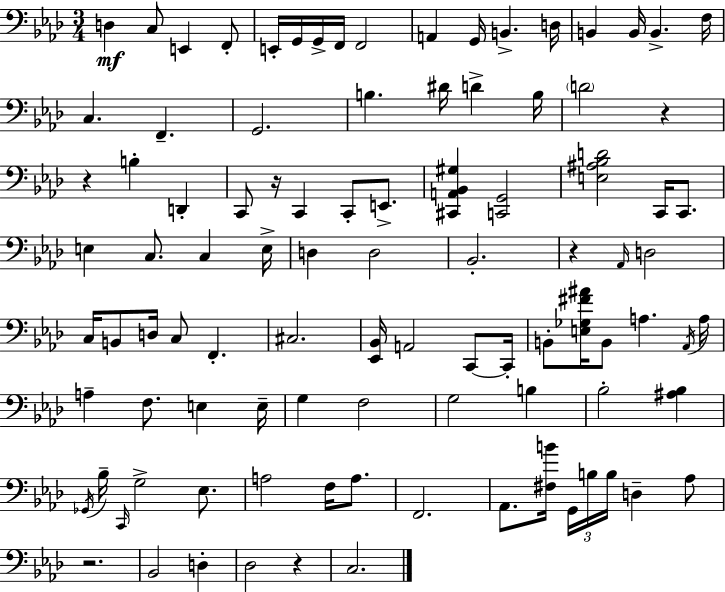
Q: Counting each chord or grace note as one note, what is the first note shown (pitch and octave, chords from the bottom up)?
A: D3